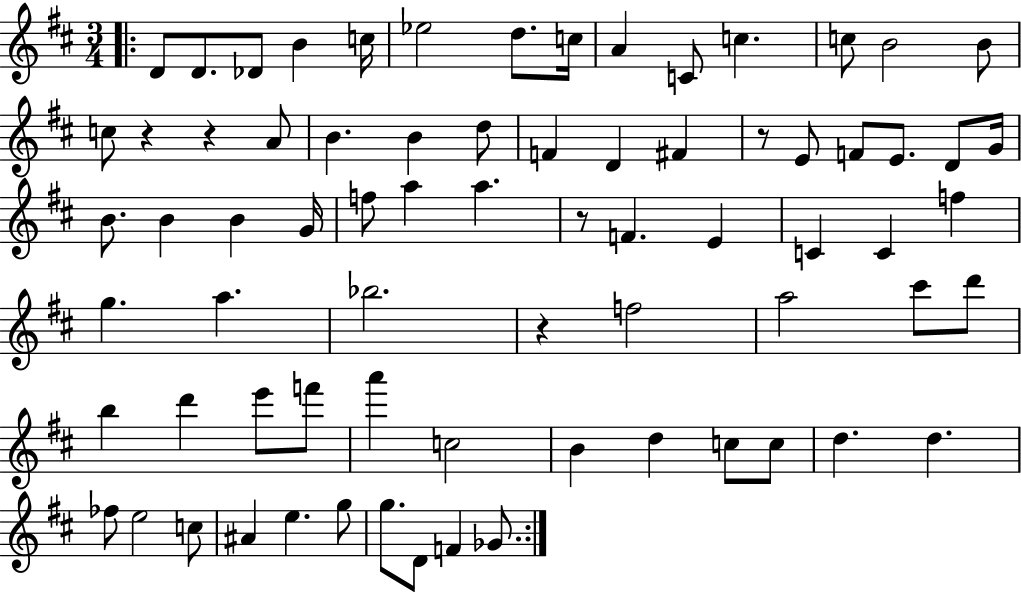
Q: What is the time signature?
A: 3/4